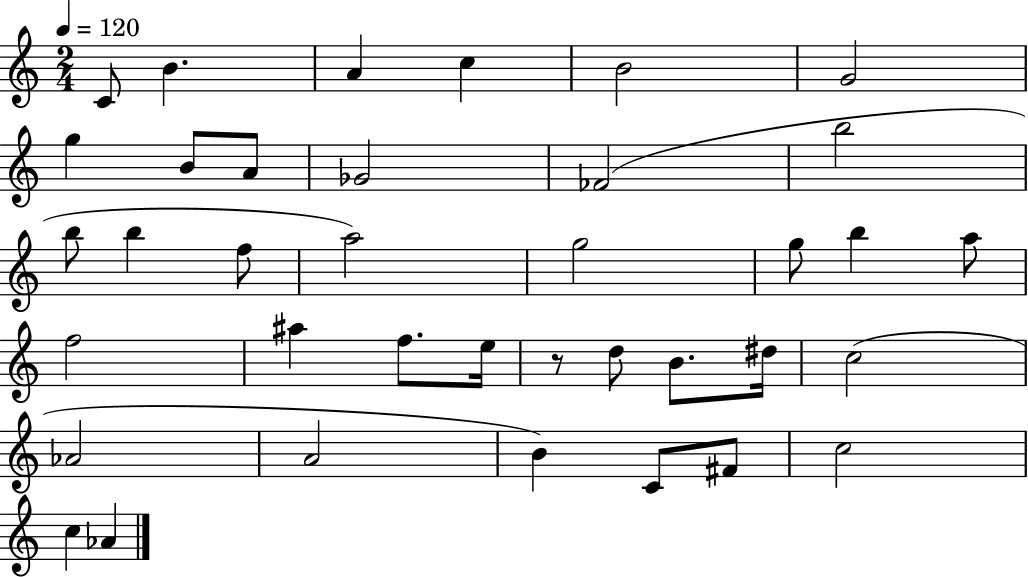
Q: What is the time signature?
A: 2/4